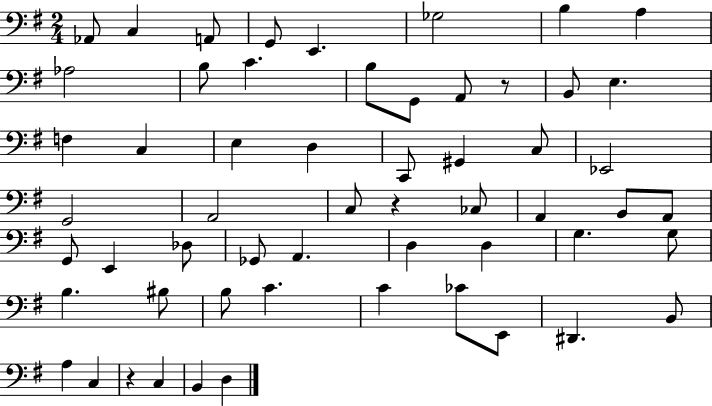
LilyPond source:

{
  \clef bass
  \numericTimeSignature
  \time 2/4
  \key g \major
  aes,8 c4 a,8 | g,8 e,4. | ges2 | b4 a4 | \break aes2 | b8 c'4. | b8 g,8 a,8 r8 | b,8 e4. | \break f4 c4 | e4 d4 | c,8 gis,4 c8 | ees,2 | \break g,2 | a,2 | c8 r4 ces8 | a,4 b,8 a,8 | \break g,8 e,4 des8 | ges,8 a,4. | d4 d4 | g4. g8 | \break b4. bis8 | b8 c'4. | c'4 ces'8 e,8 | dis,4. b,8 | \break a4 c4 | r4 c4 | b,4 d4 | \bar "|."
}